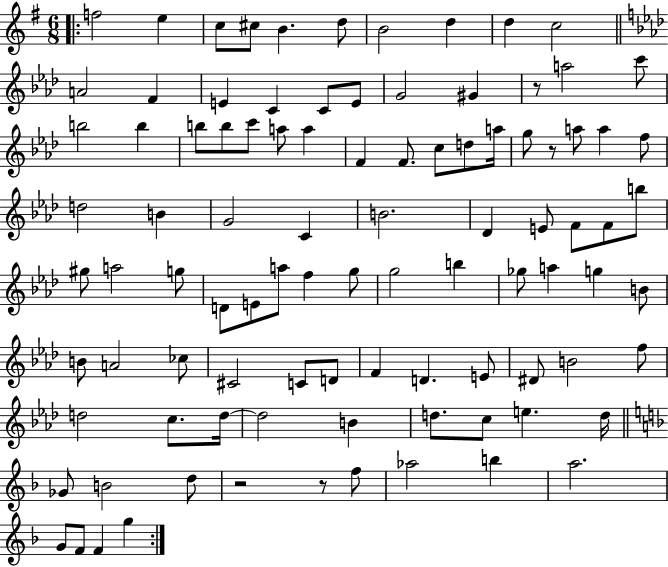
{
  \clef treble
  \numericTimeSignature
  \time 6/8
  \key g \major
  \repeat volta 2 { \bar ".|:" f''2 e''4 | c''8 cis''8 b'4. d''8 | b'2 d''4 | d''4 c''2 | \break \bar "||" \break \key f \minor a'2 f'4 | e'4 c'4 c'8 e'8 | g'2 gis'4 | r8 a''2 c'''8 | \break b''2 b''4 | b''8 b''8 c'''8 a''8 a''4 | f'4 f'8. c''8 d''8 a''16 | g''8 r8 a''8 a''4 f''8 | \break d''2 b'4 | g'2 c'4 | b'2. | des'4 e'8 f'8 f'8 b''8 | \break gis''8 a''2 g''8 | d'8 e'8 a''8 f''4 g''8 | g''2 b''4 | ges''8 a''4 g''4 b'8 | \break b'8 a'2 ces''8 | cis'2 c'8 d'8 | f'4 d'4. e'8 | dis'8 b'2 f''8 | \break d''2 c''8. d''16~ | d''2 b'4 | d''8. c''8 e''4. d''16 | \bar "||" \break \key f \major ges'8 b'2 d''8 | r2 r8 f''8 | aes''2 b''4 | a''2. | \break g'8 f'8 f'4 g''4 | }
}